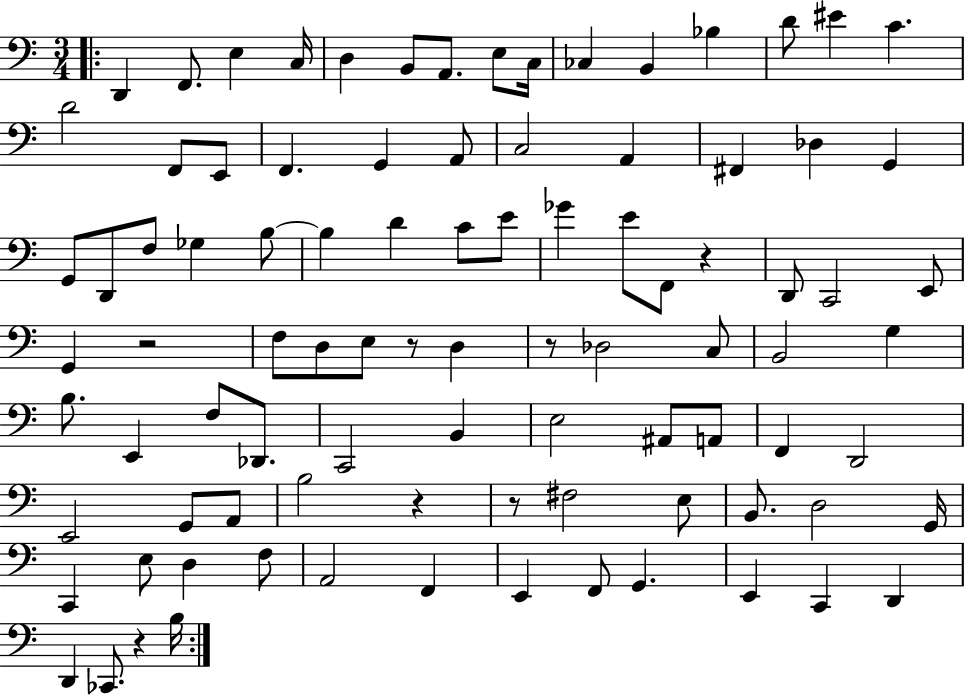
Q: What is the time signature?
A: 3/4